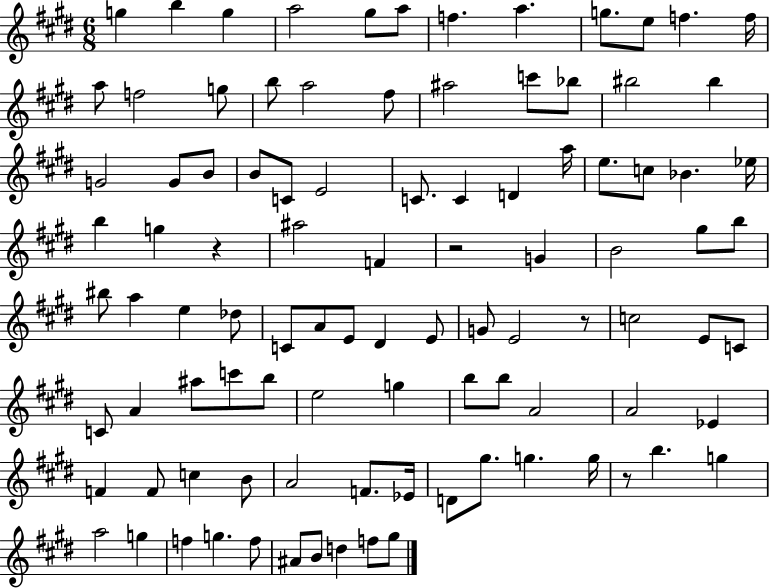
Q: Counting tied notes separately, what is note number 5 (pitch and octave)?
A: G#5